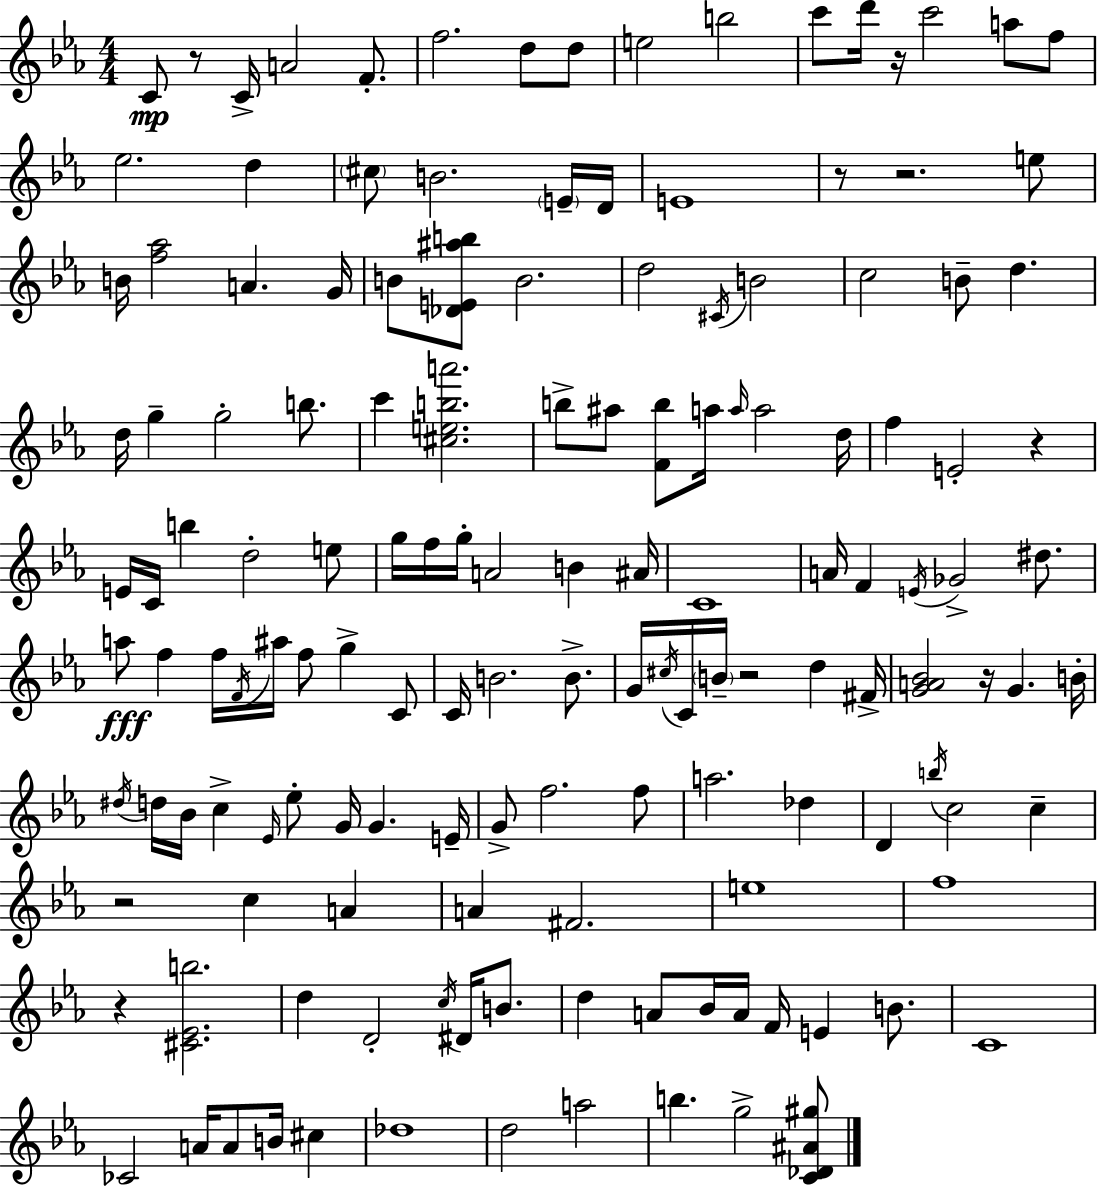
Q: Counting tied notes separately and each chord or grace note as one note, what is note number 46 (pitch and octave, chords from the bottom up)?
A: A5